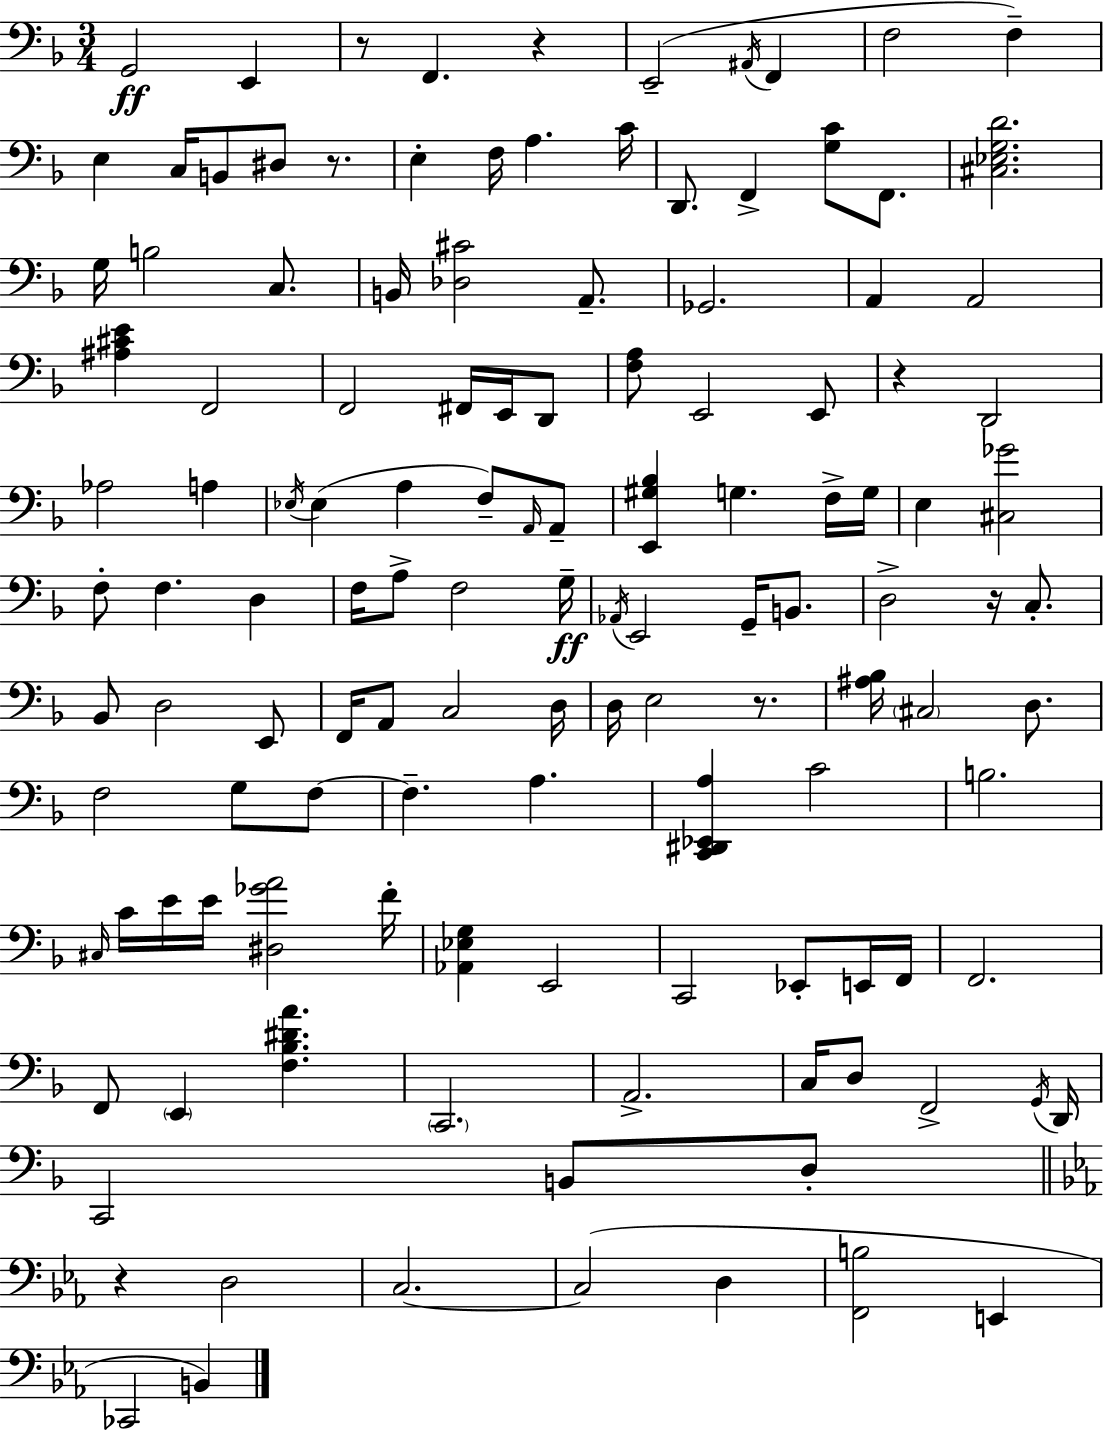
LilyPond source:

{
  \clef bass
  \numericTimeSignature
  \time 3/4
  \key f \major
  g,2\ff e,4 | r8 f,4. r4 | e,2--( \acciaccatura { ais,16 } f,4 | f2 f4--) | \break e4 c16 b,8 dis8 r8. | e4-. f16 a4. c'16 | d,8. f,4-> <g c'>8 f,8. | <cis ees g d'>2. | \break g16 b2 c8. | b,16 <des cis'>2 a,8.-- | ges,2. | a,4 a,2 | \break <ais cis' e'>4 f,2 | f,2 fis,16 e,16 d,8 | <f a>8 e,2 e,8 | r4 d,2 | \break aes2 a4 | \acciaccatura { ees16 }( ees4 a4 f8--) \grace { a,16 } a,8-- | <e, gis bes>4 g4. f16-> g16 | e4 <cis ges'>2 | \break f8-. f4. d4 | f16 a8-> f2 g16--\ff | \acciaccatura { aes,16 } e,2 g,16-- b,8. | d2-> r16 c8.-. | \break bes,8 d2 e,8 | f,16 a,8 c2 d16 | d16 e2 r8. | <ais bes>16 \parenthesize cis2 d8. | \break f2 g8 f8~ | f4.-- a4. | <c, dis, ees, a>4 c'2 | b2. | \break \grace { cis16 } c'16 e'16 e'16 <dis ges' a'>2 f'16-. | <aes, ees g>4 e,2 | c,2 ees,8-. e,16 f,16 | f,2. | \break f,8 \parenthesize e,4 <f bes dis' a'>4. | \parenthesize c,2. | a,2.-> | c16 d8 f,2-> \acciaccatura { g,16 } d,16 | \break c,2 b,8 d8-. | \bar "||" \break \key ees \major r4 d2 | c2.~ | c2( d4 | <f, b>2 e,4 | \break ces,2 b,4) | \bar "|."
}